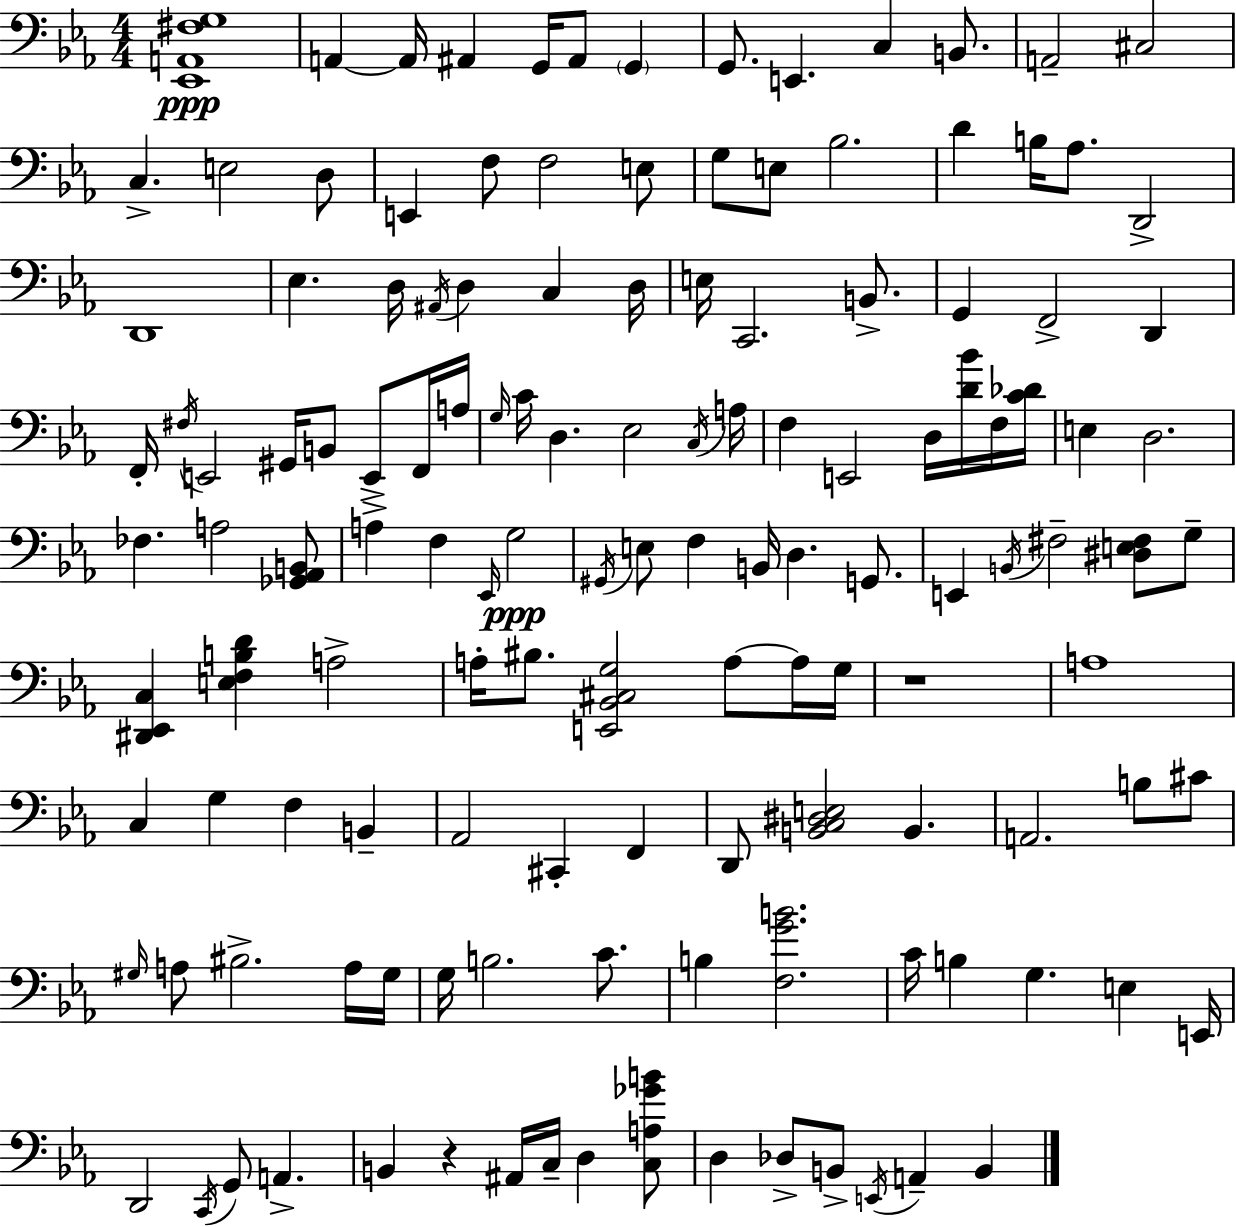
[Eb2,A2,F#3,G3]/w A2/q A2/s A#2/q G2/s A#2/e G2/q G2/e. E2/q. C3/q B2/e. A2/h C#3/h C3/q. E3/h D3/e E2/q F3/e F3/h E3/e G3/e E3/e Bb3/h. D4/q B3/s Ab3/e. D2/h D2/w Eb3/q. D3/s {A#2/s} D3/q C3/q D3/s E3/s C2/h. B2/e. G2/q F2/h D2/q F2/s {F#3/s} E2/h G#2/s B2/e E2/e F2/s A3/s {G3/s} C4/s D3/q. Eb3/h {C3/s} A3/s F3/q E2/h D3/s [D4,Bb4]/s F3/s [C4,Db4]/s E3/q D3/h. Fb3/q. A3/h [Gb2,Ab2,B2]/e A3/q F3/q {Eb2/s} G3/h {G#2/s} E3/e F3/q B2/s D3/q. G2/e. E2/q {B2/s} F#3/h [D#3,E3,F#3]/e G3/e [D#2,Eb2,C3]/q [E3,F3,B3,D4]/q A3/h A3/s B#3/e. [E2,Bb2,C#3,G3]/h A3/e A3/s G3/s R/w A3/w C3/q G3/q F3/q B2/q Ab2/h C#2/q F2/q D2/e [B2,C3,D#3,E3]/h B2/q. A2/h. B3/e C#4/e {G#3/s} A3/e B#3/h. A3/s G#3/s G3/s B3/h. C4/e. B3/q [F3,G4,B4]/h. C4/s B3/q G3/q. E3/q E2/s D2/h {C2/s} G2/e A2/q. B2/q R/q A#2/s C3/s D3/q [C3,A3,Gb4,B4]/e D3/q Db3/e B2/e {E2/s} A2/q B2/q